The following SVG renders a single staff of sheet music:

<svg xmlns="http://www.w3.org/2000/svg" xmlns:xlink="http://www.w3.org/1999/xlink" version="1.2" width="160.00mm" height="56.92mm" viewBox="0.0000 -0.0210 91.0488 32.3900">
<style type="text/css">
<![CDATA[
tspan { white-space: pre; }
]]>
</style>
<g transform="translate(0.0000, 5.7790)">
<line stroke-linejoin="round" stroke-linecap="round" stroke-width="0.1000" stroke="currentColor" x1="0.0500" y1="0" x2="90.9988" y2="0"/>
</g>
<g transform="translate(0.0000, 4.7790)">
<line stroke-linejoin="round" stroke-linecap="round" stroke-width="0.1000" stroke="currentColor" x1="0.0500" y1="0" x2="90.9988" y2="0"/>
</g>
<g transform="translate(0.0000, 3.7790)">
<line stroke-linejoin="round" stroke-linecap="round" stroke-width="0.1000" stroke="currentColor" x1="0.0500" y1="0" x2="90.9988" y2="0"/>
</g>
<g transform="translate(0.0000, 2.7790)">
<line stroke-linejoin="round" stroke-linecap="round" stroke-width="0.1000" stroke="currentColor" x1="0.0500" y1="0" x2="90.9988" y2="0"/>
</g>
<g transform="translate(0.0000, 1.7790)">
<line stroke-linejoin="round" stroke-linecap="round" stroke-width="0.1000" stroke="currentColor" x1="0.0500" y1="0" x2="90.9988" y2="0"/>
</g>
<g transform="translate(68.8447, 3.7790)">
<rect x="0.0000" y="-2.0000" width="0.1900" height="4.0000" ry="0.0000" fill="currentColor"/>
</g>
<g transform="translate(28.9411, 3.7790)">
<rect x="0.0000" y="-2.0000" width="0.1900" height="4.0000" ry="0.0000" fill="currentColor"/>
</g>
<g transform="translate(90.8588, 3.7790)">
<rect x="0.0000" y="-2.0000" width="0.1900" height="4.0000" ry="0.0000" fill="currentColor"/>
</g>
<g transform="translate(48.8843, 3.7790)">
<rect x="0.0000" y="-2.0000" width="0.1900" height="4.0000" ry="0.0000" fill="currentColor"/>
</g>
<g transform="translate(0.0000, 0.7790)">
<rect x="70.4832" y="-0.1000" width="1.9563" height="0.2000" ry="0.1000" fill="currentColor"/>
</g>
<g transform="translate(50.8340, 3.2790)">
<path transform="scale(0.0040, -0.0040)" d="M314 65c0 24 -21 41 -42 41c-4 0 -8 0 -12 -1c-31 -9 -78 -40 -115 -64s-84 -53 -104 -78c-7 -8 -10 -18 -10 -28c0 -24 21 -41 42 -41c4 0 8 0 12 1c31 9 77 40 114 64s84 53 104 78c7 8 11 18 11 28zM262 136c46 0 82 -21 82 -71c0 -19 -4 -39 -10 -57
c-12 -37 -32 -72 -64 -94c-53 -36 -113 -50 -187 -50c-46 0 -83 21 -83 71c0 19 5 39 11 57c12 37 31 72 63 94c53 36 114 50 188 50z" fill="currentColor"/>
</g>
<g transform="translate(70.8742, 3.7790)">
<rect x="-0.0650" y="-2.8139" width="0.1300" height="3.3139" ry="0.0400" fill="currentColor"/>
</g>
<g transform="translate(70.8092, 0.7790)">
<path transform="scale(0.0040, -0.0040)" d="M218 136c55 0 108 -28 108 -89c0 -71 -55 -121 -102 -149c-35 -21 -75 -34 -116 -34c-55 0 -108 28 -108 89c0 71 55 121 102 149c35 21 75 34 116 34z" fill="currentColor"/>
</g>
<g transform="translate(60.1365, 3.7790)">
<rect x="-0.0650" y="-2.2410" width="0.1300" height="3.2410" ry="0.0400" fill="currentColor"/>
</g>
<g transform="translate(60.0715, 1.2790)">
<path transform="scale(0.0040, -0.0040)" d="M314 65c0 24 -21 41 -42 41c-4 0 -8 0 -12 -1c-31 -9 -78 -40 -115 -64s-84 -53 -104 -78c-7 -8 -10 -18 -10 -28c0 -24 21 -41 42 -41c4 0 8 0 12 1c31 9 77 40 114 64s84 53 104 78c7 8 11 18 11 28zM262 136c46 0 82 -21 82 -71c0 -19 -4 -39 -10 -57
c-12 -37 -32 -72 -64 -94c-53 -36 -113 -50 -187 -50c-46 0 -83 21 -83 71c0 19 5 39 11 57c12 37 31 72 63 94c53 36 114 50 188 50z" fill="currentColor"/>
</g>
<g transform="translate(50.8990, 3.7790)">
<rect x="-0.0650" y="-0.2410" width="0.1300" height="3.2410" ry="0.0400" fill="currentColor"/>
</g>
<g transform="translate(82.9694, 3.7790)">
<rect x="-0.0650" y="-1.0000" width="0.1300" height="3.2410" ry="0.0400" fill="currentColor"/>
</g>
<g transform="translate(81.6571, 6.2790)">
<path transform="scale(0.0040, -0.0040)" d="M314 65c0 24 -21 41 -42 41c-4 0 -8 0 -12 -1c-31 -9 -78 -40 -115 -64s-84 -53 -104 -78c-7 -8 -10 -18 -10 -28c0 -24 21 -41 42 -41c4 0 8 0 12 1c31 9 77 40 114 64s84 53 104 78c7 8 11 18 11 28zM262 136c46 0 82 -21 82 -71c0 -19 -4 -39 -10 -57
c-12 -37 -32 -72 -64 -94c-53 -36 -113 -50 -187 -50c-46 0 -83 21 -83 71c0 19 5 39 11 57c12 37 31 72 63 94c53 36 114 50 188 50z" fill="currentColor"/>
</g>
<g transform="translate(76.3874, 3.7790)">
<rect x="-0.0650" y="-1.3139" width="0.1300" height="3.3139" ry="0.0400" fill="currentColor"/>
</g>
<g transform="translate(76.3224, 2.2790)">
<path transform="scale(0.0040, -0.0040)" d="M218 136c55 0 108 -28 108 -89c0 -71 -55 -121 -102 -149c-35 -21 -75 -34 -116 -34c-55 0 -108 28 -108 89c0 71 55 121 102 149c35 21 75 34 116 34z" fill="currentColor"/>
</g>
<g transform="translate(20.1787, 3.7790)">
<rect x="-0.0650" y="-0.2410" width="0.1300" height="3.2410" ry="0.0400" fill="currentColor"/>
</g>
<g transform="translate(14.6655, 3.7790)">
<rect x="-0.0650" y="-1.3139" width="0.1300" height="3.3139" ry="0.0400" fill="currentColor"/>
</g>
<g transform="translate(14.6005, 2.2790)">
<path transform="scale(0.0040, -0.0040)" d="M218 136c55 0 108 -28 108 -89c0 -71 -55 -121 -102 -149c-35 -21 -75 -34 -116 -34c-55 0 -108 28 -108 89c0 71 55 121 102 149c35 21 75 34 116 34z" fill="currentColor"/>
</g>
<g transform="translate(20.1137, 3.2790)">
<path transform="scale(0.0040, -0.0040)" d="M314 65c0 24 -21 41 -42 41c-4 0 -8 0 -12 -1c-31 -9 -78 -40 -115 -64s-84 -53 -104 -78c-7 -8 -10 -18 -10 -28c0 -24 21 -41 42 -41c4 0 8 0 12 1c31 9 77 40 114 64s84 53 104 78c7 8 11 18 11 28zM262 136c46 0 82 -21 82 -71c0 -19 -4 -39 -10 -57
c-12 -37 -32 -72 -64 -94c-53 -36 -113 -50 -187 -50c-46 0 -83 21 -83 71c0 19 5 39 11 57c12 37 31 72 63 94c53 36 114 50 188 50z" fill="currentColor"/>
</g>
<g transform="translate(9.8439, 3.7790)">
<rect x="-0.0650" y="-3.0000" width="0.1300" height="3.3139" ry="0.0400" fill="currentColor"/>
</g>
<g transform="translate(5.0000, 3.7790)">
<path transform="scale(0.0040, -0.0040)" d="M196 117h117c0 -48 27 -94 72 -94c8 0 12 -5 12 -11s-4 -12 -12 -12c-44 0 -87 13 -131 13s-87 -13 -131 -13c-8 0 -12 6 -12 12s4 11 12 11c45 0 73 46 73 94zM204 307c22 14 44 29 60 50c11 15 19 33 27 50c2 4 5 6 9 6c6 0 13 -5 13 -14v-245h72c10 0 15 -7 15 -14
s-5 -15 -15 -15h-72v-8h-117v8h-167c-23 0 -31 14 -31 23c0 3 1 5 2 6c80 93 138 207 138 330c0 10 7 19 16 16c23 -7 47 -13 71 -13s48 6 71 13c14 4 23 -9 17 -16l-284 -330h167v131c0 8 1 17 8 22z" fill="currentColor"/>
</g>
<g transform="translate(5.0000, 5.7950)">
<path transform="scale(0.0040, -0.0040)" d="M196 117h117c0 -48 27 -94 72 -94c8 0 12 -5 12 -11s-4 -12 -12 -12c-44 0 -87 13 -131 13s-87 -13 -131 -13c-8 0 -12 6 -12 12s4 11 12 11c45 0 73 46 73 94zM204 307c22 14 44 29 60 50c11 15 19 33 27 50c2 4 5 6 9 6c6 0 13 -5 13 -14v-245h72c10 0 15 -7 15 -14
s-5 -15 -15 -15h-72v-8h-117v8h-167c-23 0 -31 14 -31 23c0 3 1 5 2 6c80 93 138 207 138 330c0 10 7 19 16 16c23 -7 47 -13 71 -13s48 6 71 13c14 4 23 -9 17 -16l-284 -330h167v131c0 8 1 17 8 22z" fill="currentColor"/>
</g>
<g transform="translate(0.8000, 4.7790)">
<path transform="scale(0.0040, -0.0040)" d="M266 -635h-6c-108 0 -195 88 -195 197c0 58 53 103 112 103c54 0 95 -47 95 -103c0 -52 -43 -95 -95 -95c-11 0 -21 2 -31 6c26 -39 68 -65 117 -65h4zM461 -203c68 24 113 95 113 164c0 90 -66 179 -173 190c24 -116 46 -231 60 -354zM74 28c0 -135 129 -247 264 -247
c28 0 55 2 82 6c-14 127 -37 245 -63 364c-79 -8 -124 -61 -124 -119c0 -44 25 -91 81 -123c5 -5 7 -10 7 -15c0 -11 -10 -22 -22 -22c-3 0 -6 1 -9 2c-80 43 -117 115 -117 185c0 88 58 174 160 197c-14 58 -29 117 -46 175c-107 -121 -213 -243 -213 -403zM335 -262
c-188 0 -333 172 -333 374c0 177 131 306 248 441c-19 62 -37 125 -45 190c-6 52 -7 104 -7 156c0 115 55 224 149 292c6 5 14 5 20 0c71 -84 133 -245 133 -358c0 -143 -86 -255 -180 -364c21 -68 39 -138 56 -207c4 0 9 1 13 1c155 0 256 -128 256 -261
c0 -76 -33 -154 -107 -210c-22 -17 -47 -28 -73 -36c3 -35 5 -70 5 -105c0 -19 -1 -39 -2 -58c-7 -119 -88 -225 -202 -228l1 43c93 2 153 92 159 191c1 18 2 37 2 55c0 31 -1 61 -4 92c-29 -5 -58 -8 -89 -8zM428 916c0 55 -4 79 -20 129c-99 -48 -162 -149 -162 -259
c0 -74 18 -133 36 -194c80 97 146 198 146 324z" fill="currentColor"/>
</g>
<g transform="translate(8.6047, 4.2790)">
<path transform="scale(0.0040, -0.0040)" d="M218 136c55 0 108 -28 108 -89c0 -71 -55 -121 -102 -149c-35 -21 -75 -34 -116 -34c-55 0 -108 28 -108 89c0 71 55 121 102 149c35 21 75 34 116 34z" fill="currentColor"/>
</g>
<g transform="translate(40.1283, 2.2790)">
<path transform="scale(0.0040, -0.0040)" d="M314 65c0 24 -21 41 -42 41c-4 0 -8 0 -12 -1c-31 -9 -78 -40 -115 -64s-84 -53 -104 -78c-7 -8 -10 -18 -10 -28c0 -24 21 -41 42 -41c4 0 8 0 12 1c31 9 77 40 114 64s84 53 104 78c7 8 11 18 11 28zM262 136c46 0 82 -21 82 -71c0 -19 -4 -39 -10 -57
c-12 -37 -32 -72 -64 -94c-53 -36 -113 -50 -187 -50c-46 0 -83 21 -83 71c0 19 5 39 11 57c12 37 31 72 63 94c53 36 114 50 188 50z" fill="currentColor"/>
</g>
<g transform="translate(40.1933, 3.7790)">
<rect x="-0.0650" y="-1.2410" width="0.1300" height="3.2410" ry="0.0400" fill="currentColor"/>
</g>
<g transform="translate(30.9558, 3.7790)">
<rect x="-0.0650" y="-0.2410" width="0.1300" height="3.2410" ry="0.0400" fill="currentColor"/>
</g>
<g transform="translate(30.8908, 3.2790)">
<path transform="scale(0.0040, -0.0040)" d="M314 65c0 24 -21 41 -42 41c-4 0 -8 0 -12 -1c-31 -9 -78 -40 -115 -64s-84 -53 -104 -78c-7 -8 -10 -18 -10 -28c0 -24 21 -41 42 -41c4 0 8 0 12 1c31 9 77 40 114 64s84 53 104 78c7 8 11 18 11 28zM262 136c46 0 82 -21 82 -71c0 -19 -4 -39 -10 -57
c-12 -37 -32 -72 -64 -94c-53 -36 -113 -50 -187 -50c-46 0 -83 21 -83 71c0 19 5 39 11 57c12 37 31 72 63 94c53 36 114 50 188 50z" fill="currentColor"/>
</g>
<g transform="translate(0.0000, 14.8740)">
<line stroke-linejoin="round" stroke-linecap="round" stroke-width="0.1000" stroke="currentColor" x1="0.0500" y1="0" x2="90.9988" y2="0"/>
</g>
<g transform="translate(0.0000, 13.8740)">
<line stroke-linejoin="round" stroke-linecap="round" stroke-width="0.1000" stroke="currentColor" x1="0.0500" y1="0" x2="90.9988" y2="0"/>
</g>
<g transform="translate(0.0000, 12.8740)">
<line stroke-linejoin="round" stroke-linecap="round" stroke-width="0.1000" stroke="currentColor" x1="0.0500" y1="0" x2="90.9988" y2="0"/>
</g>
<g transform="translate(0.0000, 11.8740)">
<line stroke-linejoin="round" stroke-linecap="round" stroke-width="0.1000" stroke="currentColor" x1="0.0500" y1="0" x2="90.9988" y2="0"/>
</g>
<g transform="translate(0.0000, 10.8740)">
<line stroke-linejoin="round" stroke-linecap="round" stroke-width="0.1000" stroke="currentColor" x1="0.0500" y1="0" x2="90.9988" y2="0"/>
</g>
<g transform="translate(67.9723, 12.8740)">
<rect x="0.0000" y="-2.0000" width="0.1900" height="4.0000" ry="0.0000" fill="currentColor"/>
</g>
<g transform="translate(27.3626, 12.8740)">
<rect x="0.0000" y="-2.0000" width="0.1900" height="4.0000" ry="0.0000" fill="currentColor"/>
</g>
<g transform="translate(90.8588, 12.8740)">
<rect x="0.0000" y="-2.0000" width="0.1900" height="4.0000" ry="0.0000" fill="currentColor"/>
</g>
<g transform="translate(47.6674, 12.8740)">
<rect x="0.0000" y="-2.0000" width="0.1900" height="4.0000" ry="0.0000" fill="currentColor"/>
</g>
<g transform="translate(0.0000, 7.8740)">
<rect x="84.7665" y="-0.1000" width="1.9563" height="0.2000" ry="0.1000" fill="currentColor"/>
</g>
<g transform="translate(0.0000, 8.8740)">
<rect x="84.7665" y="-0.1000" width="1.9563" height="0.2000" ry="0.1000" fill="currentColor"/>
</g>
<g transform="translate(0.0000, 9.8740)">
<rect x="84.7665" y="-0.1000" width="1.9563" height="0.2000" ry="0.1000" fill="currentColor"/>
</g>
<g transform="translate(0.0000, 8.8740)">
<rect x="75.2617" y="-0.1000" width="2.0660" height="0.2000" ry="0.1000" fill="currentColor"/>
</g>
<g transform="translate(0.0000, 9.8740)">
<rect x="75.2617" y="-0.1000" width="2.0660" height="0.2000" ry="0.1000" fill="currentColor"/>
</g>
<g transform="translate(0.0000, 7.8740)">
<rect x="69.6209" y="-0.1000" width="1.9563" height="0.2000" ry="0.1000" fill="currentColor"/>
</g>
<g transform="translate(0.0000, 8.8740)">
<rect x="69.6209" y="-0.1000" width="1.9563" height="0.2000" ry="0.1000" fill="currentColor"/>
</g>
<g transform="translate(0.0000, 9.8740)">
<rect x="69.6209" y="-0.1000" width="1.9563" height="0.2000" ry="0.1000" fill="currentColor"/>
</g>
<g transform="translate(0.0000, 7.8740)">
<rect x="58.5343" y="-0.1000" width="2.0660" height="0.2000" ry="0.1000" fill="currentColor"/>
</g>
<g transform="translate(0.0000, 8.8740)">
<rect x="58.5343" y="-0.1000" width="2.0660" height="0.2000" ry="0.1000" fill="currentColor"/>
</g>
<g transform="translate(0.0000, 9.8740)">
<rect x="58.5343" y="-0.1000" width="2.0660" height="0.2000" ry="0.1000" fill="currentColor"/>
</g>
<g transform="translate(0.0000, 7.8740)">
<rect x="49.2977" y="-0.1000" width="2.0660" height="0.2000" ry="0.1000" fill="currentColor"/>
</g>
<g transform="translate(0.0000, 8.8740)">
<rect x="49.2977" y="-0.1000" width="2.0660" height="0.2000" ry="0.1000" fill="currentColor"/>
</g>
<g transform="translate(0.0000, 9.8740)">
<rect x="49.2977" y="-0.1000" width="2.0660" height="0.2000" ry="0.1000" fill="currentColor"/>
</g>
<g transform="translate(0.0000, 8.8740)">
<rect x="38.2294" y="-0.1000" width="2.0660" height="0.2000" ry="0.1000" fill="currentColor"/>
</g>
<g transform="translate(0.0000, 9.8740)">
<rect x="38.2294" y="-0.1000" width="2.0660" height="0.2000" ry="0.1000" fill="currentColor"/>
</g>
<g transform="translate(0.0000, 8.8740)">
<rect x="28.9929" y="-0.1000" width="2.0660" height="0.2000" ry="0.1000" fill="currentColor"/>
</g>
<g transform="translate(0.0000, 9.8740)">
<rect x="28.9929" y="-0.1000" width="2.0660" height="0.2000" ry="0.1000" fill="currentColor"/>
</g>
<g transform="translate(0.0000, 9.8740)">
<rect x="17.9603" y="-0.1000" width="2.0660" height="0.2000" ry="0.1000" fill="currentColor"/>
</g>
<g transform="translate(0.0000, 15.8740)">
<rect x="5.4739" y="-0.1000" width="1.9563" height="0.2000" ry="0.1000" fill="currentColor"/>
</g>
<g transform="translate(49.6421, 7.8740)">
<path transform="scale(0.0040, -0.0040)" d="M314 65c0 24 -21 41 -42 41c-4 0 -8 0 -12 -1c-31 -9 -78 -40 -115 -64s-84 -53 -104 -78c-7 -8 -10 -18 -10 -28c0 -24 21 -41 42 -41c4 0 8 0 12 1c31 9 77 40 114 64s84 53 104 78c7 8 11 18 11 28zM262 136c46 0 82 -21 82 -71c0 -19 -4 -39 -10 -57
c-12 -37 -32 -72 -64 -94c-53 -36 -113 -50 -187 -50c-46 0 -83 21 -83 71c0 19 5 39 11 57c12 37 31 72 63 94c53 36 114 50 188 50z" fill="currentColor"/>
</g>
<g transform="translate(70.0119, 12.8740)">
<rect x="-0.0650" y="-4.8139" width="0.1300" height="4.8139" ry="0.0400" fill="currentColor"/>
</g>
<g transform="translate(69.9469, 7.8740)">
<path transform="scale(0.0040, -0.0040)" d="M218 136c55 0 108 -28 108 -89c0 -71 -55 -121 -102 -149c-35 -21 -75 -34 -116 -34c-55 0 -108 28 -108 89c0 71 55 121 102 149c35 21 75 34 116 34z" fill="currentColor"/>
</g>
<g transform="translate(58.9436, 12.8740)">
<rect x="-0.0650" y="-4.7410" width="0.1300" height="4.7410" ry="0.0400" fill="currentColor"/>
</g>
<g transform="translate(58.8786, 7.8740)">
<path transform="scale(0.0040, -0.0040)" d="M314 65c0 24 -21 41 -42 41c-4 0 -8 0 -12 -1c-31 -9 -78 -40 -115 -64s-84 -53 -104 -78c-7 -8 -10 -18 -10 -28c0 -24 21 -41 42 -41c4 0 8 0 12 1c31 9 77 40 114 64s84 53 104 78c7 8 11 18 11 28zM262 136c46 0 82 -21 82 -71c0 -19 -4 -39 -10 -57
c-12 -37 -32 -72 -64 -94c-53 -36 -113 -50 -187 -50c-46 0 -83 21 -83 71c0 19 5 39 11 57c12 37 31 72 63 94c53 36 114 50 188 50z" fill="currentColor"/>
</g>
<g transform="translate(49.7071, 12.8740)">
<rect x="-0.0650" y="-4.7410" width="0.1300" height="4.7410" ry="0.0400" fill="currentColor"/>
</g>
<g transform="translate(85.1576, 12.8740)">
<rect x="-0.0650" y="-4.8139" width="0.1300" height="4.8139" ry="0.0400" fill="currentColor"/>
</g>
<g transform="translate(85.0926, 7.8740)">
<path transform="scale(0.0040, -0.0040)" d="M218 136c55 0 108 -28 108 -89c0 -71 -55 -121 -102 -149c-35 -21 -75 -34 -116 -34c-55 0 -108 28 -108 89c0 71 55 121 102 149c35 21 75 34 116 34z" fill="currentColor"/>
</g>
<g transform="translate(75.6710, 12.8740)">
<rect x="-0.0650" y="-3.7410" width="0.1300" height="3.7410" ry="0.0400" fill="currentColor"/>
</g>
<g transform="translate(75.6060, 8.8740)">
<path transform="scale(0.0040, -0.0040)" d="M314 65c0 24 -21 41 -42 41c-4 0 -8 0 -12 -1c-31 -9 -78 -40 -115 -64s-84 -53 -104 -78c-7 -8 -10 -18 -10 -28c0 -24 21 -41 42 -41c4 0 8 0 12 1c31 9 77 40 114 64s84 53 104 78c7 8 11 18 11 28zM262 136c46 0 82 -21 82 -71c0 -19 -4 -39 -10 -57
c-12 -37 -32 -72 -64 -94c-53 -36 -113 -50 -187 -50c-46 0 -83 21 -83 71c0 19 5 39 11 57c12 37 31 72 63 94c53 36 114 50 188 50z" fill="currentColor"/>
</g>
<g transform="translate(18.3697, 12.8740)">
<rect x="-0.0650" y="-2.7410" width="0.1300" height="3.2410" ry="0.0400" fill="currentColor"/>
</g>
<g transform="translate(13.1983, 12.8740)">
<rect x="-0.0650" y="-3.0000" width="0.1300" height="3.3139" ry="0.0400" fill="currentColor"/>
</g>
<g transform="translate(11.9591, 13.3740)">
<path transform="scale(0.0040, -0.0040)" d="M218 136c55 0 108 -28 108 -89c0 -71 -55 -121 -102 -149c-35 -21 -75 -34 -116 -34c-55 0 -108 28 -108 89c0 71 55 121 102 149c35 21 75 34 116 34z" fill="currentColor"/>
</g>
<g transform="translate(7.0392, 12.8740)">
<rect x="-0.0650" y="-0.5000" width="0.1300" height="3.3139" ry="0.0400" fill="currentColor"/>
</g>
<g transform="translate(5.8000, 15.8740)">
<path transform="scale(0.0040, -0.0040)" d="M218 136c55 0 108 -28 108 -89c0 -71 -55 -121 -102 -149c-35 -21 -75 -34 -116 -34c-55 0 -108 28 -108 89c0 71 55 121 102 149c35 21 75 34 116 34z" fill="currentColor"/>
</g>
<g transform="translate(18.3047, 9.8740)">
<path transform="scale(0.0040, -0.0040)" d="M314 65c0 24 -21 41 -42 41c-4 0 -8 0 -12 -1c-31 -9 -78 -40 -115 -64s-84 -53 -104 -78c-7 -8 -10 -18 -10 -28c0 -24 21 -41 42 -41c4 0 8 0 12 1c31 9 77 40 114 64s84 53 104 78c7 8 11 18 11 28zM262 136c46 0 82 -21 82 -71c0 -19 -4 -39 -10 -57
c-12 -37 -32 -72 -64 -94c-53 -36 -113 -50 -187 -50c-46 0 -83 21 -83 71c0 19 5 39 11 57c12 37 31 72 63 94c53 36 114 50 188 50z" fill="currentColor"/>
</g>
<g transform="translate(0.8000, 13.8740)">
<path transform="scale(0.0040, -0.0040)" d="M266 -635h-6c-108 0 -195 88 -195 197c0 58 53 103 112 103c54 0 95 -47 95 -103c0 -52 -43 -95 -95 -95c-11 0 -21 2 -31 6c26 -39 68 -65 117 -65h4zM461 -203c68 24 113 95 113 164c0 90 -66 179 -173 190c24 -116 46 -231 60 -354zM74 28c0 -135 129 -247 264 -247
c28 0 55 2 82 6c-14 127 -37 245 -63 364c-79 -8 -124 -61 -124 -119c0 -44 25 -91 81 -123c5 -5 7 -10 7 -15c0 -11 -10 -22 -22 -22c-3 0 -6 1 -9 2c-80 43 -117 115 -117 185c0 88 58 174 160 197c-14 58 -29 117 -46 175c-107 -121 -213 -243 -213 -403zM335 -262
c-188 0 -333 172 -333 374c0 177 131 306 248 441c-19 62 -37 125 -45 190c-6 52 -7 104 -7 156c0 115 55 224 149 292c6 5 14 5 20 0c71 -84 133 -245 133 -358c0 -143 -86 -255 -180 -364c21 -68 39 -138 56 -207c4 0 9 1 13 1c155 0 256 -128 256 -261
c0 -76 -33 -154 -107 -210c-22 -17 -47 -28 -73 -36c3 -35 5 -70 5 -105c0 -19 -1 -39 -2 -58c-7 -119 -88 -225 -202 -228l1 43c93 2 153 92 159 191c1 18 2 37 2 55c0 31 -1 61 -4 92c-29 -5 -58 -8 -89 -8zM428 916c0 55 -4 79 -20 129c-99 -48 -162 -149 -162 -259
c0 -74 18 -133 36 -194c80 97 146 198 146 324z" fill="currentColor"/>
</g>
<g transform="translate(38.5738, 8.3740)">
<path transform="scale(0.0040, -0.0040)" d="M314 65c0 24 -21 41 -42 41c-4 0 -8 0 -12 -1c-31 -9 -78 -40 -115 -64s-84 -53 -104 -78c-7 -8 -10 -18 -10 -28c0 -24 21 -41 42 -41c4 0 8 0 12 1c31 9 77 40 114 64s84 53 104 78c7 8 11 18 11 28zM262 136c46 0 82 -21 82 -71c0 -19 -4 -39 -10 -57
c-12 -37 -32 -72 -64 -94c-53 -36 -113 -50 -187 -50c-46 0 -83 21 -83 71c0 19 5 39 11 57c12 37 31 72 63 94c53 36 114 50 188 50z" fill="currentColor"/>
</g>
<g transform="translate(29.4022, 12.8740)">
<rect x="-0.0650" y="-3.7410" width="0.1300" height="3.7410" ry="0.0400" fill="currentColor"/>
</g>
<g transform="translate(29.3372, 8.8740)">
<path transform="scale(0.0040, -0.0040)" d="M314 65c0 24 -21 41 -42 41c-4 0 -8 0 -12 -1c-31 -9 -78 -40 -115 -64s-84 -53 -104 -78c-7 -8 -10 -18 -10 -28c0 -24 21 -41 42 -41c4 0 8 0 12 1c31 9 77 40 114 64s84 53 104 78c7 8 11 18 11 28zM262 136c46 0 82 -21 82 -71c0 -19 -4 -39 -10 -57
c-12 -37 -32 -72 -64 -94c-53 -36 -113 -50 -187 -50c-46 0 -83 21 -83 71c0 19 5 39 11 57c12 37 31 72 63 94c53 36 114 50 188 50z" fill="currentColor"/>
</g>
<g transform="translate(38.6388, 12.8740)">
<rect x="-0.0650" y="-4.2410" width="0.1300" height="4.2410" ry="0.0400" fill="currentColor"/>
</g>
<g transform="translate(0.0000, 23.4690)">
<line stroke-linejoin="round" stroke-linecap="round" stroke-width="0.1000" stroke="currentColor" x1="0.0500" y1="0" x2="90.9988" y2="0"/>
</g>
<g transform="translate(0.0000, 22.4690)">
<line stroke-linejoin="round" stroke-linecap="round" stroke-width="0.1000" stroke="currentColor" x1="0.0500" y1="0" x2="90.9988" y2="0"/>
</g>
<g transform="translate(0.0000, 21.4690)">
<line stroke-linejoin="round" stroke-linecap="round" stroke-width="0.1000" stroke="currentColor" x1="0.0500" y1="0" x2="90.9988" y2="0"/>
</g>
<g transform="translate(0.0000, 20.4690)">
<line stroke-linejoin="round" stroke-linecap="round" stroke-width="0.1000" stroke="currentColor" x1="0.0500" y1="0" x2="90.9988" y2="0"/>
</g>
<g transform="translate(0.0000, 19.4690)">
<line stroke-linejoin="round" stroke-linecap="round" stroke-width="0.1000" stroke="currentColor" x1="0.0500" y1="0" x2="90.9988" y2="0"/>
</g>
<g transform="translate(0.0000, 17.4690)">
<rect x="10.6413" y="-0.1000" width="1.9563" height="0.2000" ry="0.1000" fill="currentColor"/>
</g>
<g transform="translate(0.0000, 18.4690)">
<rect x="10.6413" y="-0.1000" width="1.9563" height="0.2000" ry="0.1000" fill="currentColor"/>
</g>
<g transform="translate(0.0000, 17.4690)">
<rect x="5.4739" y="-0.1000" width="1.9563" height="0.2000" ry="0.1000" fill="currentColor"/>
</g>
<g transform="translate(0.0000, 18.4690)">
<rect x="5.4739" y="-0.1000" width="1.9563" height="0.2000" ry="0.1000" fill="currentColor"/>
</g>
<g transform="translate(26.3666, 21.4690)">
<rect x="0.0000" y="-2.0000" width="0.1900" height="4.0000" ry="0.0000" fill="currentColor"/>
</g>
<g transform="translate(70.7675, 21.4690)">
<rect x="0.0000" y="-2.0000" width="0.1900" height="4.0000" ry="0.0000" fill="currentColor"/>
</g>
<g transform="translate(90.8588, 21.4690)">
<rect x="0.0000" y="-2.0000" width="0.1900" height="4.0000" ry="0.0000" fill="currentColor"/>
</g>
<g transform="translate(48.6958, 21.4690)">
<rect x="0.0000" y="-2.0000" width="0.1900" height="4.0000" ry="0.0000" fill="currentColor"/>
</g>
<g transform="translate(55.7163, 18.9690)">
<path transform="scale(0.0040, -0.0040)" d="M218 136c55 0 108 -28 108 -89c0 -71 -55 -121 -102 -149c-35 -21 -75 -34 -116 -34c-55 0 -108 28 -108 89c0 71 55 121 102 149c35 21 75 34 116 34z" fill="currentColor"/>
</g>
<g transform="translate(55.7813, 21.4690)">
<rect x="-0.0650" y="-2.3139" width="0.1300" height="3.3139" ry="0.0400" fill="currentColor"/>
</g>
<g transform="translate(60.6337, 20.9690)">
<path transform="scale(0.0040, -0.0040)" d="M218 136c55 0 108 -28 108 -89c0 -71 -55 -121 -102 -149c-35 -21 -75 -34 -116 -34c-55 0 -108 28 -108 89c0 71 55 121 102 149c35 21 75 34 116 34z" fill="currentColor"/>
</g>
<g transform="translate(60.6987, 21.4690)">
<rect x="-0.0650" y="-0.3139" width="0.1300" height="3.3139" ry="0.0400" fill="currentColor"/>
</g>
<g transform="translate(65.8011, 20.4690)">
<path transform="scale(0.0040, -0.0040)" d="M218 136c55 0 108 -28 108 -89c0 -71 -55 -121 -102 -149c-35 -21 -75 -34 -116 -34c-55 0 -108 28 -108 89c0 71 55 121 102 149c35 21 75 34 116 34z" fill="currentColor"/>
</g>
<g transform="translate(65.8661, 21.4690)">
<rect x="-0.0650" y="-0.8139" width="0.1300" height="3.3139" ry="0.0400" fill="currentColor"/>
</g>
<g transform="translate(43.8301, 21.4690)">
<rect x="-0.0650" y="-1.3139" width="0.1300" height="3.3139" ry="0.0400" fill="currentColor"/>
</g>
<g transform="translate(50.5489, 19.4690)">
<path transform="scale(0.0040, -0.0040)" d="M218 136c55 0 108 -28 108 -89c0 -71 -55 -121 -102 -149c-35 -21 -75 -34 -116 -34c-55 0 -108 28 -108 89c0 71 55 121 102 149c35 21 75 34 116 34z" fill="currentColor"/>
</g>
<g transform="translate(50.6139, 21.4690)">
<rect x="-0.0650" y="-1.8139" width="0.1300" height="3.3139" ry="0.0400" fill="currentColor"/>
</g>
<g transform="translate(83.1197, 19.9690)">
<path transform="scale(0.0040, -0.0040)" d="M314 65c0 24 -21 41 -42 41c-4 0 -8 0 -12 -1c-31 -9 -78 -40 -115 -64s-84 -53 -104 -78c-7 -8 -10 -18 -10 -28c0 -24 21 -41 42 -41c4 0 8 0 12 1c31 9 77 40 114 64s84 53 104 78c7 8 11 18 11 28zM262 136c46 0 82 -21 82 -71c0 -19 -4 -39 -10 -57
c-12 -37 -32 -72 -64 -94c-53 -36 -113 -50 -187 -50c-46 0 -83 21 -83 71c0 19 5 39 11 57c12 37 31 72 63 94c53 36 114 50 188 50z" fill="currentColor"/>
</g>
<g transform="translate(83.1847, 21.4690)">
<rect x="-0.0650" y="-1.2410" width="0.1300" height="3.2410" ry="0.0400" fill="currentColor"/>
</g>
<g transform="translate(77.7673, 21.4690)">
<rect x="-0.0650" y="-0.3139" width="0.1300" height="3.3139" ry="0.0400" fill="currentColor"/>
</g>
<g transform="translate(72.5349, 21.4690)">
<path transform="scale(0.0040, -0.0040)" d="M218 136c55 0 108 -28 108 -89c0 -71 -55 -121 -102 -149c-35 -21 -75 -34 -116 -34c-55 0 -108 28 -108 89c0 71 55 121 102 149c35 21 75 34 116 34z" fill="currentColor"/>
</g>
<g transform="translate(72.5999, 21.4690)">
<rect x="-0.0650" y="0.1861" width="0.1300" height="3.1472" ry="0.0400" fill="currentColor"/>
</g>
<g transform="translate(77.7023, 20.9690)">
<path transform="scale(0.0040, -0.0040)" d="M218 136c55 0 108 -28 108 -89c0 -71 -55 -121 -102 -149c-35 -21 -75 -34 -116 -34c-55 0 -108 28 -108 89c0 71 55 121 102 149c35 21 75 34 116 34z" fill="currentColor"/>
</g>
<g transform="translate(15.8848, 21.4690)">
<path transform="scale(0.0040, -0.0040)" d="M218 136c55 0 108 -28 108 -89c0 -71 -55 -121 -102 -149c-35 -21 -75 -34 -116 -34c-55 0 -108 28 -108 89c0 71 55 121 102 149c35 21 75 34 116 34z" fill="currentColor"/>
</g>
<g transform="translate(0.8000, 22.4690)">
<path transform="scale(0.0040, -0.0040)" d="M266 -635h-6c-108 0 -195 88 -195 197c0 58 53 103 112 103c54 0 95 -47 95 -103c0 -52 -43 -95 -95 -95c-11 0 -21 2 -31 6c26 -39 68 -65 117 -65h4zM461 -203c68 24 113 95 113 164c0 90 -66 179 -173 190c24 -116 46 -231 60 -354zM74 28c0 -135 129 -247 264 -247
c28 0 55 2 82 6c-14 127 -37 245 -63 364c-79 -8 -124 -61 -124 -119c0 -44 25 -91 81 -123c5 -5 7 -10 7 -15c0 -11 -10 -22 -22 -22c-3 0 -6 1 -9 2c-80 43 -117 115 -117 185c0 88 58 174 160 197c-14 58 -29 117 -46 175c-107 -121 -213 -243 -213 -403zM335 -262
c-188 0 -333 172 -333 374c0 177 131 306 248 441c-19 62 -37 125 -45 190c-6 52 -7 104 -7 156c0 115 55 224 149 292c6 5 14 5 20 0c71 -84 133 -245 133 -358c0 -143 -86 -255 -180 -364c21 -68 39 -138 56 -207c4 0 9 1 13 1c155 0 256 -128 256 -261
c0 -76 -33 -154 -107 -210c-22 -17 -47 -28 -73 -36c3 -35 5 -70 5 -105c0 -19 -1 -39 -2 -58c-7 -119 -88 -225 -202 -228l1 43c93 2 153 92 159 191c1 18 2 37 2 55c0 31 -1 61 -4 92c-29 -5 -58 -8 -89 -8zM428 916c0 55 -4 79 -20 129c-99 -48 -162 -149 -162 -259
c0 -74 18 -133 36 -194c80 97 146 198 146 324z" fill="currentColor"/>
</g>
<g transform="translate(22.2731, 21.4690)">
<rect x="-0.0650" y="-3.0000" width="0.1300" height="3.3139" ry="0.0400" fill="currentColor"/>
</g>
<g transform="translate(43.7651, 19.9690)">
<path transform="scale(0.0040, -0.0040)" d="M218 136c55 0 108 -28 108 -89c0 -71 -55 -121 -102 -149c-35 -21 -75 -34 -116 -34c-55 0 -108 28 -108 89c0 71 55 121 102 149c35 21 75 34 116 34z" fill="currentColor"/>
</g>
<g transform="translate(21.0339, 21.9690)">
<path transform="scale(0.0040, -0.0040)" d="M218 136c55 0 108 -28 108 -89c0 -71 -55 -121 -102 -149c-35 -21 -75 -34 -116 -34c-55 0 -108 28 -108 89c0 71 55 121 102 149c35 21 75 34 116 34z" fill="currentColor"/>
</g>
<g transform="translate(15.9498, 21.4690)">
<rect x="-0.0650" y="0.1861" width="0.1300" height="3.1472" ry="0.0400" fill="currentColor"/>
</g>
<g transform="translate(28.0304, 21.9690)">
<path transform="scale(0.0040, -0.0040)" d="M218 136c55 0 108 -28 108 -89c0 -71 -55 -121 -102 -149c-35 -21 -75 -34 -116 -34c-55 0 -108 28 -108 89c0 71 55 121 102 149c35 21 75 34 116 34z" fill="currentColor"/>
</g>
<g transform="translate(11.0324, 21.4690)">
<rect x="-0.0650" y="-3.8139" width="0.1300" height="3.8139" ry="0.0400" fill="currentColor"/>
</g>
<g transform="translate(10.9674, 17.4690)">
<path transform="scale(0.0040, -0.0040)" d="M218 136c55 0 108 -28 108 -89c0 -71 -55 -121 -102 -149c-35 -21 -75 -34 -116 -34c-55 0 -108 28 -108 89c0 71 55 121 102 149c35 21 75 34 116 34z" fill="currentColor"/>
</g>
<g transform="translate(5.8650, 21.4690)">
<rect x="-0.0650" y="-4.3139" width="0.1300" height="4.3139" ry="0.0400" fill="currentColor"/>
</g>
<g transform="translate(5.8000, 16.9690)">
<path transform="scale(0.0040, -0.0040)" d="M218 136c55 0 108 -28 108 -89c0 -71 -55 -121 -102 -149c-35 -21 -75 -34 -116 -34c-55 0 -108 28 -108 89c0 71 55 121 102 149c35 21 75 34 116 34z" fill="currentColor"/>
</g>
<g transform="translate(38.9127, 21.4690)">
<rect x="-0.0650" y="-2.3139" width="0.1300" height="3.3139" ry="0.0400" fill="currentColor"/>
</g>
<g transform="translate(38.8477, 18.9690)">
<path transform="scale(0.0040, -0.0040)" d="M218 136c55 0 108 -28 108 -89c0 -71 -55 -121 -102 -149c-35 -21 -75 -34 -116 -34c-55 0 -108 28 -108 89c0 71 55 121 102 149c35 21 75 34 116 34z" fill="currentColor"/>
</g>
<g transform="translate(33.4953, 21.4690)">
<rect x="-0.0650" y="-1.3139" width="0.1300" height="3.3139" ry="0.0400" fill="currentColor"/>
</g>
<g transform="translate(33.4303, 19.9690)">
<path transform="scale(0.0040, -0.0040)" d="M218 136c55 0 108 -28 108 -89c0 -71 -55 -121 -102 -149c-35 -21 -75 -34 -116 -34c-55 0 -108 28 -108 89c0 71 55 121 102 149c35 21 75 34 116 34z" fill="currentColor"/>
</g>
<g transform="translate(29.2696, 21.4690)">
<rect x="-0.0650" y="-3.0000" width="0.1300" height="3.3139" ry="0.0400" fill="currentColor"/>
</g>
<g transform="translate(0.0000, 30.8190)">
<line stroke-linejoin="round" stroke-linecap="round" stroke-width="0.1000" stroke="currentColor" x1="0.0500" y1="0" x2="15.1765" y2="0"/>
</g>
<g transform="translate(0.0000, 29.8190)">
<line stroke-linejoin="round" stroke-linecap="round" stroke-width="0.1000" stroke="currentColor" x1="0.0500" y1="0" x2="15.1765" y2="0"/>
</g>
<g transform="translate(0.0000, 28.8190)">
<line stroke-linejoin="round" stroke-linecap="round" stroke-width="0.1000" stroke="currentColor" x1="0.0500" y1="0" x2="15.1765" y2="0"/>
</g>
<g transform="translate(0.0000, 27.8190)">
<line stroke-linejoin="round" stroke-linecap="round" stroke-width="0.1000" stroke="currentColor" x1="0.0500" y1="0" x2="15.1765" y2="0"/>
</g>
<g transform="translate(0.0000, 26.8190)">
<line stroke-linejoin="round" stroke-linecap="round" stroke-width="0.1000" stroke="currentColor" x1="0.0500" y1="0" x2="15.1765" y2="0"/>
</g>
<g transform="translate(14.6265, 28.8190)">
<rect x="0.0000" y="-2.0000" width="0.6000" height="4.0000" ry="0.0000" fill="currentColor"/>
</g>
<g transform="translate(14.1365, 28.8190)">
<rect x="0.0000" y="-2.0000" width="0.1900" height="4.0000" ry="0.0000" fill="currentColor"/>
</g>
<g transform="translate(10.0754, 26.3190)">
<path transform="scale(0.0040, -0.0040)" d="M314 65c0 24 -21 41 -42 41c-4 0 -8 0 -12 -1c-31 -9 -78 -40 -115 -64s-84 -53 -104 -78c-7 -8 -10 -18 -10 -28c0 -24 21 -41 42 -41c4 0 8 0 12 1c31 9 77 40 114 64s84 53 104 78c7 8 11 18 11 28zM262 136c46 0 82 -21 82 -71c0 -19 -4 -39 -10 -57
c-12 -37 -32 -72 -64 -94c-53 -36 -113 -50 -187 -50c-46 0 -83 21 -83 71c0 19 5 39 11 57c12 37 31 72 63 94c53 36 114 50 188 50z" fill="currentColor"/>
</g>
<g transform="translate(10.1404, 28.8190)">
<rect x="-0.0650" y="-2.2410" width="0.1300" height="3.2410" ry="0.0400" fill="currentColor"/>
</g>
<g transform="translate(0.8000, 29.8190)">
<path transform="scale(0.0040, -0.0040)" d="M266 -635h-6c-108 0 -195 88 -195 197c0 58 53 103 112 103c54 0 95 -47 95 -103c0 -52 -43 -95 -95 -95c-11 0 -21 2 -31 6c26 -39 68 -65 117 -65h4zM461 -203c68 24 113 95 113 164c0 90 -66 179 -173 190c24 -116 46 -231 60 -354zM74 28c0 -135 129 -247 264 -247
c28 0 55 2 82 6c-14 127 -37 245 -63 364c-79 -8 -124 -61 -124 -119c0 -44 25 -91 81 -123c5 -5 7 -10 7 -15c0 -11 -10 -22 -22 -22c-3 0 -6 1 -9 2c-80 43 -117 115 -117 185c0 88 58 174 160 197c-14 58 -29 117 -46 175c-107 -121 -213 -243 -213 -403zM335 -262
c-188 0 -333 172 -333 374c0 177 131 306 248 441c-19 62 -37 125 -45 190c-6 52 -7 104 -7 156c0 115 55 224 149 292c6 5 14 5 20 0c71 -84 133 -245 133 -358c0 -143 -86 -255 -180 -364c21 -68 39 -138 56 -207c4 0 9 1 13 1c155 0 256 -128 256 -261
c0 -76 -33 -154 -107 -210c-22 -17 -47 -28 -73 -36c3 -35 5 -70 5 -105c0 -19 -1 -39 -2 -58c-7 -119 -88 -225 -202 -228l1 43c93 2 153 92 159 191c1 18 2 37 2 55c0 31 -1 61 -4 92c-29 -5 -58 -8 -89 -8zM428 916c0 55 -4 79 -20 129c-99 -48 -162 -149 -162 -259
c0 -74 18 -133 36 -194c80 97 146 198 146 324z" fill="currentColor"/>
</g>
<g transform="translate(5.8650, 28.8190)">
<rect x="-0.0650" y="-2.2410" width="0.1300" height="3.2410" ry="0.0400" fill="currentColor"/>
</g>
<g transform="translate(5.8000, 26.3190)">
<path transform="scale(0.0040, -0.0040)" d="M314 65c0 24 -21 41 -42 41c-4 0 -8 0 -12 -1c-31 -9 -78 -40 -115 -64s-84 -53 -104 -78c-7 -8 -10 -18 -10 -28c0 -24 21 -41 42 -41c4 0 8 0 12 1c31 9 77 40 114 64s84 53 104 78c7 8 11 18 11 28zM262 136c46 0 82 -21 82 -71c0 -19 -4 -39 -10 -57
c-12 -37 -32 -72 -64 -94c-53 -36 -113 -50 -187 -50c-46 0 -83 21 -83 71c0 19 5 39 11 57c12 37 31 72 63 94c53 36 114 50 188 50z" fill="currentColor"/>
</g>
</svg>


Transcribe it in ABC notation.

X:1
T:
M:4/4
L:1/8
K:C
A2 e2 c4 | c4 e4 | c4 g4 | a2 e2 D4 |
C2 A2 a4 | c'4 d'4 | e'4 e'4 | e'2 c'4 e'2 |
d'2 c'2 B2 A2 | A2 e2 g2 e2 | f2 g2 c2 d2 | B2 c2 e4 |
g4 g4 |]